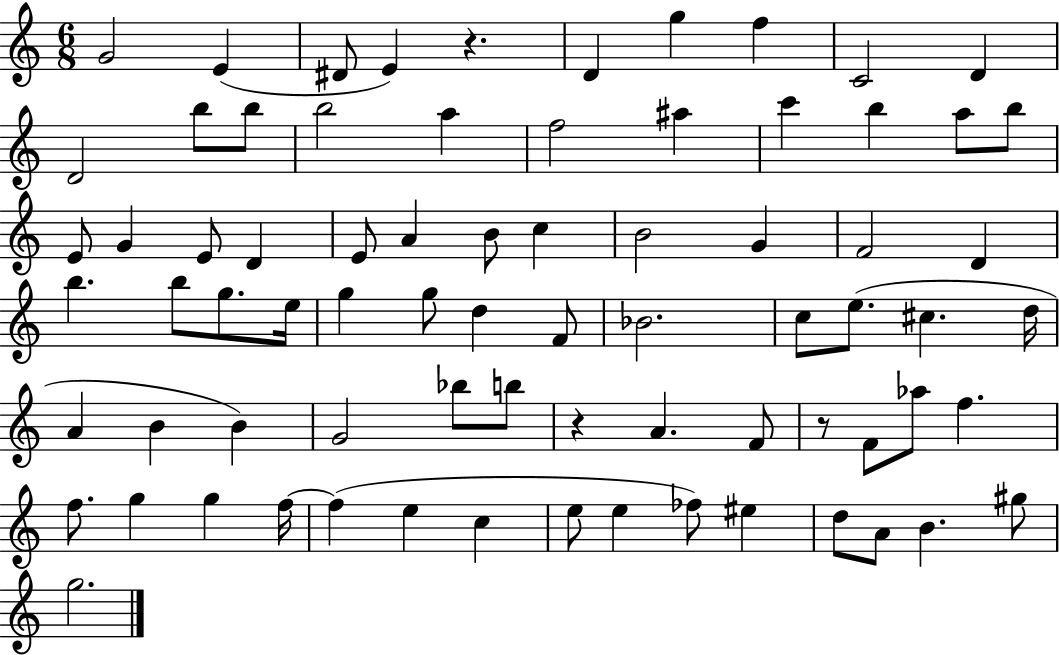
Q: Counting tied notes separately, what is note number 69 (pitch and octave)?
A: A4